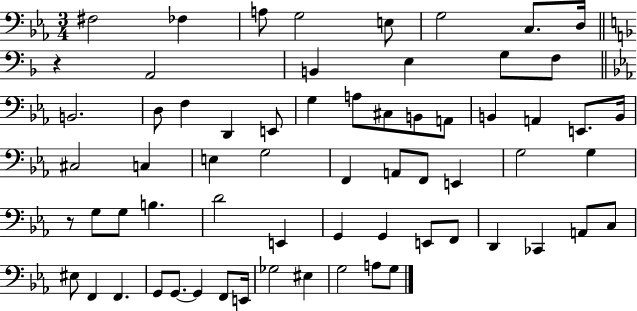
F#3/h Fb3/q A3/e G3/h E3/e G3/h C3/e. D3/s R/q A2/h B2/q E3/q G3/e F3/e B2/h. D3/e F3/q D2/q E2/e G3/q A3/e C#3/e B2/e A2/e B2/q A2/q E2/e. B2/s C#3/h C3/q E3/q G3/h F2/q A2/e F2/e E2/q G3/h G3/q R/e G3/e G3/e B3/q. D4/h E2/q G2/q G2/q E2/e F2/e D2/q Cb2/q A2/e C3/e E#3/e F2/q F2/q. G2/e G2/e. G2/q F2/e E2/s Gb3/h E#3/q G3/h A3/e G3/e